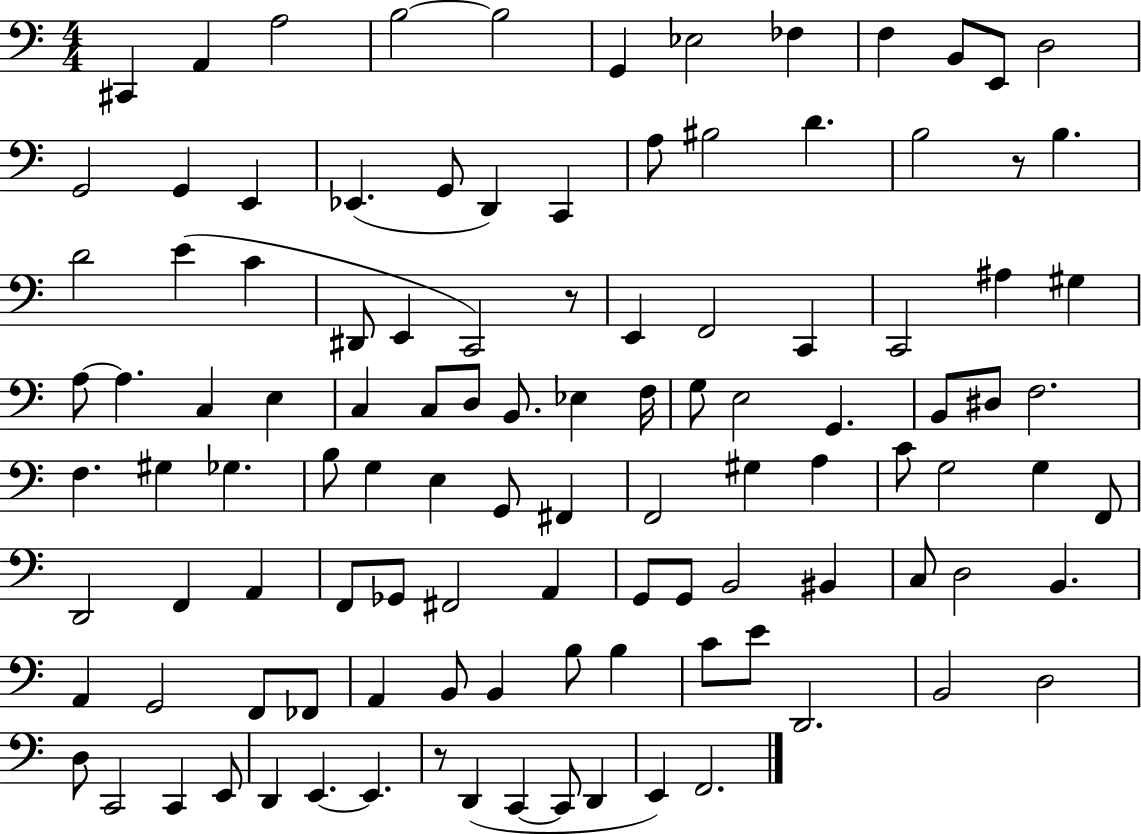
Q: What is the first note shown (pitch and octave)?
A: C#2